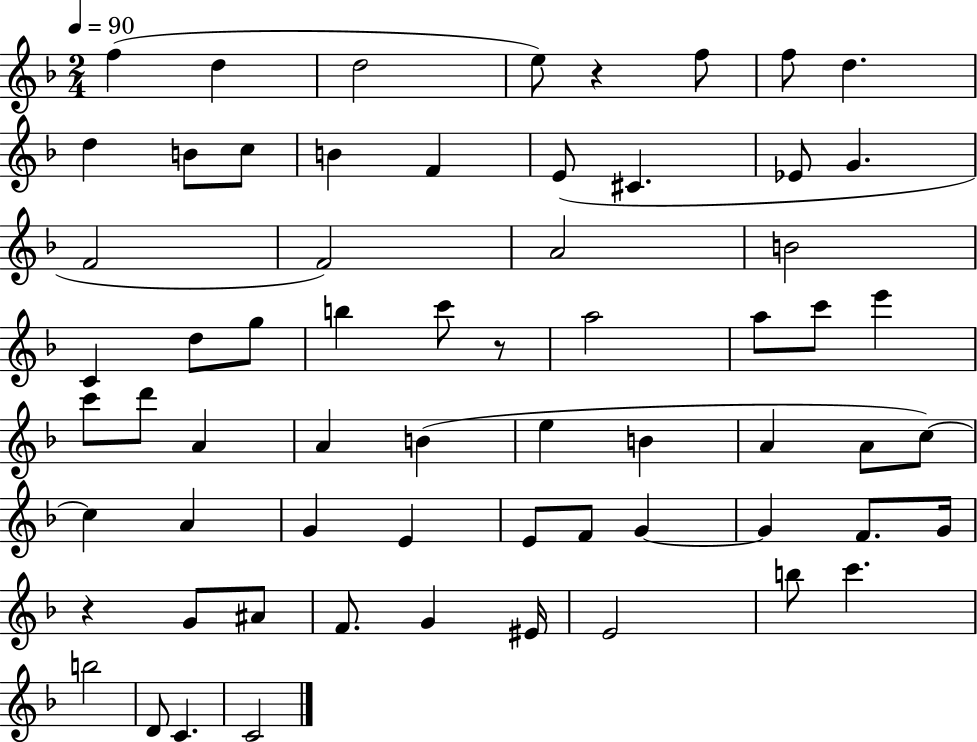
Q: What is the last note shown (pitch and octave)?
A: C4